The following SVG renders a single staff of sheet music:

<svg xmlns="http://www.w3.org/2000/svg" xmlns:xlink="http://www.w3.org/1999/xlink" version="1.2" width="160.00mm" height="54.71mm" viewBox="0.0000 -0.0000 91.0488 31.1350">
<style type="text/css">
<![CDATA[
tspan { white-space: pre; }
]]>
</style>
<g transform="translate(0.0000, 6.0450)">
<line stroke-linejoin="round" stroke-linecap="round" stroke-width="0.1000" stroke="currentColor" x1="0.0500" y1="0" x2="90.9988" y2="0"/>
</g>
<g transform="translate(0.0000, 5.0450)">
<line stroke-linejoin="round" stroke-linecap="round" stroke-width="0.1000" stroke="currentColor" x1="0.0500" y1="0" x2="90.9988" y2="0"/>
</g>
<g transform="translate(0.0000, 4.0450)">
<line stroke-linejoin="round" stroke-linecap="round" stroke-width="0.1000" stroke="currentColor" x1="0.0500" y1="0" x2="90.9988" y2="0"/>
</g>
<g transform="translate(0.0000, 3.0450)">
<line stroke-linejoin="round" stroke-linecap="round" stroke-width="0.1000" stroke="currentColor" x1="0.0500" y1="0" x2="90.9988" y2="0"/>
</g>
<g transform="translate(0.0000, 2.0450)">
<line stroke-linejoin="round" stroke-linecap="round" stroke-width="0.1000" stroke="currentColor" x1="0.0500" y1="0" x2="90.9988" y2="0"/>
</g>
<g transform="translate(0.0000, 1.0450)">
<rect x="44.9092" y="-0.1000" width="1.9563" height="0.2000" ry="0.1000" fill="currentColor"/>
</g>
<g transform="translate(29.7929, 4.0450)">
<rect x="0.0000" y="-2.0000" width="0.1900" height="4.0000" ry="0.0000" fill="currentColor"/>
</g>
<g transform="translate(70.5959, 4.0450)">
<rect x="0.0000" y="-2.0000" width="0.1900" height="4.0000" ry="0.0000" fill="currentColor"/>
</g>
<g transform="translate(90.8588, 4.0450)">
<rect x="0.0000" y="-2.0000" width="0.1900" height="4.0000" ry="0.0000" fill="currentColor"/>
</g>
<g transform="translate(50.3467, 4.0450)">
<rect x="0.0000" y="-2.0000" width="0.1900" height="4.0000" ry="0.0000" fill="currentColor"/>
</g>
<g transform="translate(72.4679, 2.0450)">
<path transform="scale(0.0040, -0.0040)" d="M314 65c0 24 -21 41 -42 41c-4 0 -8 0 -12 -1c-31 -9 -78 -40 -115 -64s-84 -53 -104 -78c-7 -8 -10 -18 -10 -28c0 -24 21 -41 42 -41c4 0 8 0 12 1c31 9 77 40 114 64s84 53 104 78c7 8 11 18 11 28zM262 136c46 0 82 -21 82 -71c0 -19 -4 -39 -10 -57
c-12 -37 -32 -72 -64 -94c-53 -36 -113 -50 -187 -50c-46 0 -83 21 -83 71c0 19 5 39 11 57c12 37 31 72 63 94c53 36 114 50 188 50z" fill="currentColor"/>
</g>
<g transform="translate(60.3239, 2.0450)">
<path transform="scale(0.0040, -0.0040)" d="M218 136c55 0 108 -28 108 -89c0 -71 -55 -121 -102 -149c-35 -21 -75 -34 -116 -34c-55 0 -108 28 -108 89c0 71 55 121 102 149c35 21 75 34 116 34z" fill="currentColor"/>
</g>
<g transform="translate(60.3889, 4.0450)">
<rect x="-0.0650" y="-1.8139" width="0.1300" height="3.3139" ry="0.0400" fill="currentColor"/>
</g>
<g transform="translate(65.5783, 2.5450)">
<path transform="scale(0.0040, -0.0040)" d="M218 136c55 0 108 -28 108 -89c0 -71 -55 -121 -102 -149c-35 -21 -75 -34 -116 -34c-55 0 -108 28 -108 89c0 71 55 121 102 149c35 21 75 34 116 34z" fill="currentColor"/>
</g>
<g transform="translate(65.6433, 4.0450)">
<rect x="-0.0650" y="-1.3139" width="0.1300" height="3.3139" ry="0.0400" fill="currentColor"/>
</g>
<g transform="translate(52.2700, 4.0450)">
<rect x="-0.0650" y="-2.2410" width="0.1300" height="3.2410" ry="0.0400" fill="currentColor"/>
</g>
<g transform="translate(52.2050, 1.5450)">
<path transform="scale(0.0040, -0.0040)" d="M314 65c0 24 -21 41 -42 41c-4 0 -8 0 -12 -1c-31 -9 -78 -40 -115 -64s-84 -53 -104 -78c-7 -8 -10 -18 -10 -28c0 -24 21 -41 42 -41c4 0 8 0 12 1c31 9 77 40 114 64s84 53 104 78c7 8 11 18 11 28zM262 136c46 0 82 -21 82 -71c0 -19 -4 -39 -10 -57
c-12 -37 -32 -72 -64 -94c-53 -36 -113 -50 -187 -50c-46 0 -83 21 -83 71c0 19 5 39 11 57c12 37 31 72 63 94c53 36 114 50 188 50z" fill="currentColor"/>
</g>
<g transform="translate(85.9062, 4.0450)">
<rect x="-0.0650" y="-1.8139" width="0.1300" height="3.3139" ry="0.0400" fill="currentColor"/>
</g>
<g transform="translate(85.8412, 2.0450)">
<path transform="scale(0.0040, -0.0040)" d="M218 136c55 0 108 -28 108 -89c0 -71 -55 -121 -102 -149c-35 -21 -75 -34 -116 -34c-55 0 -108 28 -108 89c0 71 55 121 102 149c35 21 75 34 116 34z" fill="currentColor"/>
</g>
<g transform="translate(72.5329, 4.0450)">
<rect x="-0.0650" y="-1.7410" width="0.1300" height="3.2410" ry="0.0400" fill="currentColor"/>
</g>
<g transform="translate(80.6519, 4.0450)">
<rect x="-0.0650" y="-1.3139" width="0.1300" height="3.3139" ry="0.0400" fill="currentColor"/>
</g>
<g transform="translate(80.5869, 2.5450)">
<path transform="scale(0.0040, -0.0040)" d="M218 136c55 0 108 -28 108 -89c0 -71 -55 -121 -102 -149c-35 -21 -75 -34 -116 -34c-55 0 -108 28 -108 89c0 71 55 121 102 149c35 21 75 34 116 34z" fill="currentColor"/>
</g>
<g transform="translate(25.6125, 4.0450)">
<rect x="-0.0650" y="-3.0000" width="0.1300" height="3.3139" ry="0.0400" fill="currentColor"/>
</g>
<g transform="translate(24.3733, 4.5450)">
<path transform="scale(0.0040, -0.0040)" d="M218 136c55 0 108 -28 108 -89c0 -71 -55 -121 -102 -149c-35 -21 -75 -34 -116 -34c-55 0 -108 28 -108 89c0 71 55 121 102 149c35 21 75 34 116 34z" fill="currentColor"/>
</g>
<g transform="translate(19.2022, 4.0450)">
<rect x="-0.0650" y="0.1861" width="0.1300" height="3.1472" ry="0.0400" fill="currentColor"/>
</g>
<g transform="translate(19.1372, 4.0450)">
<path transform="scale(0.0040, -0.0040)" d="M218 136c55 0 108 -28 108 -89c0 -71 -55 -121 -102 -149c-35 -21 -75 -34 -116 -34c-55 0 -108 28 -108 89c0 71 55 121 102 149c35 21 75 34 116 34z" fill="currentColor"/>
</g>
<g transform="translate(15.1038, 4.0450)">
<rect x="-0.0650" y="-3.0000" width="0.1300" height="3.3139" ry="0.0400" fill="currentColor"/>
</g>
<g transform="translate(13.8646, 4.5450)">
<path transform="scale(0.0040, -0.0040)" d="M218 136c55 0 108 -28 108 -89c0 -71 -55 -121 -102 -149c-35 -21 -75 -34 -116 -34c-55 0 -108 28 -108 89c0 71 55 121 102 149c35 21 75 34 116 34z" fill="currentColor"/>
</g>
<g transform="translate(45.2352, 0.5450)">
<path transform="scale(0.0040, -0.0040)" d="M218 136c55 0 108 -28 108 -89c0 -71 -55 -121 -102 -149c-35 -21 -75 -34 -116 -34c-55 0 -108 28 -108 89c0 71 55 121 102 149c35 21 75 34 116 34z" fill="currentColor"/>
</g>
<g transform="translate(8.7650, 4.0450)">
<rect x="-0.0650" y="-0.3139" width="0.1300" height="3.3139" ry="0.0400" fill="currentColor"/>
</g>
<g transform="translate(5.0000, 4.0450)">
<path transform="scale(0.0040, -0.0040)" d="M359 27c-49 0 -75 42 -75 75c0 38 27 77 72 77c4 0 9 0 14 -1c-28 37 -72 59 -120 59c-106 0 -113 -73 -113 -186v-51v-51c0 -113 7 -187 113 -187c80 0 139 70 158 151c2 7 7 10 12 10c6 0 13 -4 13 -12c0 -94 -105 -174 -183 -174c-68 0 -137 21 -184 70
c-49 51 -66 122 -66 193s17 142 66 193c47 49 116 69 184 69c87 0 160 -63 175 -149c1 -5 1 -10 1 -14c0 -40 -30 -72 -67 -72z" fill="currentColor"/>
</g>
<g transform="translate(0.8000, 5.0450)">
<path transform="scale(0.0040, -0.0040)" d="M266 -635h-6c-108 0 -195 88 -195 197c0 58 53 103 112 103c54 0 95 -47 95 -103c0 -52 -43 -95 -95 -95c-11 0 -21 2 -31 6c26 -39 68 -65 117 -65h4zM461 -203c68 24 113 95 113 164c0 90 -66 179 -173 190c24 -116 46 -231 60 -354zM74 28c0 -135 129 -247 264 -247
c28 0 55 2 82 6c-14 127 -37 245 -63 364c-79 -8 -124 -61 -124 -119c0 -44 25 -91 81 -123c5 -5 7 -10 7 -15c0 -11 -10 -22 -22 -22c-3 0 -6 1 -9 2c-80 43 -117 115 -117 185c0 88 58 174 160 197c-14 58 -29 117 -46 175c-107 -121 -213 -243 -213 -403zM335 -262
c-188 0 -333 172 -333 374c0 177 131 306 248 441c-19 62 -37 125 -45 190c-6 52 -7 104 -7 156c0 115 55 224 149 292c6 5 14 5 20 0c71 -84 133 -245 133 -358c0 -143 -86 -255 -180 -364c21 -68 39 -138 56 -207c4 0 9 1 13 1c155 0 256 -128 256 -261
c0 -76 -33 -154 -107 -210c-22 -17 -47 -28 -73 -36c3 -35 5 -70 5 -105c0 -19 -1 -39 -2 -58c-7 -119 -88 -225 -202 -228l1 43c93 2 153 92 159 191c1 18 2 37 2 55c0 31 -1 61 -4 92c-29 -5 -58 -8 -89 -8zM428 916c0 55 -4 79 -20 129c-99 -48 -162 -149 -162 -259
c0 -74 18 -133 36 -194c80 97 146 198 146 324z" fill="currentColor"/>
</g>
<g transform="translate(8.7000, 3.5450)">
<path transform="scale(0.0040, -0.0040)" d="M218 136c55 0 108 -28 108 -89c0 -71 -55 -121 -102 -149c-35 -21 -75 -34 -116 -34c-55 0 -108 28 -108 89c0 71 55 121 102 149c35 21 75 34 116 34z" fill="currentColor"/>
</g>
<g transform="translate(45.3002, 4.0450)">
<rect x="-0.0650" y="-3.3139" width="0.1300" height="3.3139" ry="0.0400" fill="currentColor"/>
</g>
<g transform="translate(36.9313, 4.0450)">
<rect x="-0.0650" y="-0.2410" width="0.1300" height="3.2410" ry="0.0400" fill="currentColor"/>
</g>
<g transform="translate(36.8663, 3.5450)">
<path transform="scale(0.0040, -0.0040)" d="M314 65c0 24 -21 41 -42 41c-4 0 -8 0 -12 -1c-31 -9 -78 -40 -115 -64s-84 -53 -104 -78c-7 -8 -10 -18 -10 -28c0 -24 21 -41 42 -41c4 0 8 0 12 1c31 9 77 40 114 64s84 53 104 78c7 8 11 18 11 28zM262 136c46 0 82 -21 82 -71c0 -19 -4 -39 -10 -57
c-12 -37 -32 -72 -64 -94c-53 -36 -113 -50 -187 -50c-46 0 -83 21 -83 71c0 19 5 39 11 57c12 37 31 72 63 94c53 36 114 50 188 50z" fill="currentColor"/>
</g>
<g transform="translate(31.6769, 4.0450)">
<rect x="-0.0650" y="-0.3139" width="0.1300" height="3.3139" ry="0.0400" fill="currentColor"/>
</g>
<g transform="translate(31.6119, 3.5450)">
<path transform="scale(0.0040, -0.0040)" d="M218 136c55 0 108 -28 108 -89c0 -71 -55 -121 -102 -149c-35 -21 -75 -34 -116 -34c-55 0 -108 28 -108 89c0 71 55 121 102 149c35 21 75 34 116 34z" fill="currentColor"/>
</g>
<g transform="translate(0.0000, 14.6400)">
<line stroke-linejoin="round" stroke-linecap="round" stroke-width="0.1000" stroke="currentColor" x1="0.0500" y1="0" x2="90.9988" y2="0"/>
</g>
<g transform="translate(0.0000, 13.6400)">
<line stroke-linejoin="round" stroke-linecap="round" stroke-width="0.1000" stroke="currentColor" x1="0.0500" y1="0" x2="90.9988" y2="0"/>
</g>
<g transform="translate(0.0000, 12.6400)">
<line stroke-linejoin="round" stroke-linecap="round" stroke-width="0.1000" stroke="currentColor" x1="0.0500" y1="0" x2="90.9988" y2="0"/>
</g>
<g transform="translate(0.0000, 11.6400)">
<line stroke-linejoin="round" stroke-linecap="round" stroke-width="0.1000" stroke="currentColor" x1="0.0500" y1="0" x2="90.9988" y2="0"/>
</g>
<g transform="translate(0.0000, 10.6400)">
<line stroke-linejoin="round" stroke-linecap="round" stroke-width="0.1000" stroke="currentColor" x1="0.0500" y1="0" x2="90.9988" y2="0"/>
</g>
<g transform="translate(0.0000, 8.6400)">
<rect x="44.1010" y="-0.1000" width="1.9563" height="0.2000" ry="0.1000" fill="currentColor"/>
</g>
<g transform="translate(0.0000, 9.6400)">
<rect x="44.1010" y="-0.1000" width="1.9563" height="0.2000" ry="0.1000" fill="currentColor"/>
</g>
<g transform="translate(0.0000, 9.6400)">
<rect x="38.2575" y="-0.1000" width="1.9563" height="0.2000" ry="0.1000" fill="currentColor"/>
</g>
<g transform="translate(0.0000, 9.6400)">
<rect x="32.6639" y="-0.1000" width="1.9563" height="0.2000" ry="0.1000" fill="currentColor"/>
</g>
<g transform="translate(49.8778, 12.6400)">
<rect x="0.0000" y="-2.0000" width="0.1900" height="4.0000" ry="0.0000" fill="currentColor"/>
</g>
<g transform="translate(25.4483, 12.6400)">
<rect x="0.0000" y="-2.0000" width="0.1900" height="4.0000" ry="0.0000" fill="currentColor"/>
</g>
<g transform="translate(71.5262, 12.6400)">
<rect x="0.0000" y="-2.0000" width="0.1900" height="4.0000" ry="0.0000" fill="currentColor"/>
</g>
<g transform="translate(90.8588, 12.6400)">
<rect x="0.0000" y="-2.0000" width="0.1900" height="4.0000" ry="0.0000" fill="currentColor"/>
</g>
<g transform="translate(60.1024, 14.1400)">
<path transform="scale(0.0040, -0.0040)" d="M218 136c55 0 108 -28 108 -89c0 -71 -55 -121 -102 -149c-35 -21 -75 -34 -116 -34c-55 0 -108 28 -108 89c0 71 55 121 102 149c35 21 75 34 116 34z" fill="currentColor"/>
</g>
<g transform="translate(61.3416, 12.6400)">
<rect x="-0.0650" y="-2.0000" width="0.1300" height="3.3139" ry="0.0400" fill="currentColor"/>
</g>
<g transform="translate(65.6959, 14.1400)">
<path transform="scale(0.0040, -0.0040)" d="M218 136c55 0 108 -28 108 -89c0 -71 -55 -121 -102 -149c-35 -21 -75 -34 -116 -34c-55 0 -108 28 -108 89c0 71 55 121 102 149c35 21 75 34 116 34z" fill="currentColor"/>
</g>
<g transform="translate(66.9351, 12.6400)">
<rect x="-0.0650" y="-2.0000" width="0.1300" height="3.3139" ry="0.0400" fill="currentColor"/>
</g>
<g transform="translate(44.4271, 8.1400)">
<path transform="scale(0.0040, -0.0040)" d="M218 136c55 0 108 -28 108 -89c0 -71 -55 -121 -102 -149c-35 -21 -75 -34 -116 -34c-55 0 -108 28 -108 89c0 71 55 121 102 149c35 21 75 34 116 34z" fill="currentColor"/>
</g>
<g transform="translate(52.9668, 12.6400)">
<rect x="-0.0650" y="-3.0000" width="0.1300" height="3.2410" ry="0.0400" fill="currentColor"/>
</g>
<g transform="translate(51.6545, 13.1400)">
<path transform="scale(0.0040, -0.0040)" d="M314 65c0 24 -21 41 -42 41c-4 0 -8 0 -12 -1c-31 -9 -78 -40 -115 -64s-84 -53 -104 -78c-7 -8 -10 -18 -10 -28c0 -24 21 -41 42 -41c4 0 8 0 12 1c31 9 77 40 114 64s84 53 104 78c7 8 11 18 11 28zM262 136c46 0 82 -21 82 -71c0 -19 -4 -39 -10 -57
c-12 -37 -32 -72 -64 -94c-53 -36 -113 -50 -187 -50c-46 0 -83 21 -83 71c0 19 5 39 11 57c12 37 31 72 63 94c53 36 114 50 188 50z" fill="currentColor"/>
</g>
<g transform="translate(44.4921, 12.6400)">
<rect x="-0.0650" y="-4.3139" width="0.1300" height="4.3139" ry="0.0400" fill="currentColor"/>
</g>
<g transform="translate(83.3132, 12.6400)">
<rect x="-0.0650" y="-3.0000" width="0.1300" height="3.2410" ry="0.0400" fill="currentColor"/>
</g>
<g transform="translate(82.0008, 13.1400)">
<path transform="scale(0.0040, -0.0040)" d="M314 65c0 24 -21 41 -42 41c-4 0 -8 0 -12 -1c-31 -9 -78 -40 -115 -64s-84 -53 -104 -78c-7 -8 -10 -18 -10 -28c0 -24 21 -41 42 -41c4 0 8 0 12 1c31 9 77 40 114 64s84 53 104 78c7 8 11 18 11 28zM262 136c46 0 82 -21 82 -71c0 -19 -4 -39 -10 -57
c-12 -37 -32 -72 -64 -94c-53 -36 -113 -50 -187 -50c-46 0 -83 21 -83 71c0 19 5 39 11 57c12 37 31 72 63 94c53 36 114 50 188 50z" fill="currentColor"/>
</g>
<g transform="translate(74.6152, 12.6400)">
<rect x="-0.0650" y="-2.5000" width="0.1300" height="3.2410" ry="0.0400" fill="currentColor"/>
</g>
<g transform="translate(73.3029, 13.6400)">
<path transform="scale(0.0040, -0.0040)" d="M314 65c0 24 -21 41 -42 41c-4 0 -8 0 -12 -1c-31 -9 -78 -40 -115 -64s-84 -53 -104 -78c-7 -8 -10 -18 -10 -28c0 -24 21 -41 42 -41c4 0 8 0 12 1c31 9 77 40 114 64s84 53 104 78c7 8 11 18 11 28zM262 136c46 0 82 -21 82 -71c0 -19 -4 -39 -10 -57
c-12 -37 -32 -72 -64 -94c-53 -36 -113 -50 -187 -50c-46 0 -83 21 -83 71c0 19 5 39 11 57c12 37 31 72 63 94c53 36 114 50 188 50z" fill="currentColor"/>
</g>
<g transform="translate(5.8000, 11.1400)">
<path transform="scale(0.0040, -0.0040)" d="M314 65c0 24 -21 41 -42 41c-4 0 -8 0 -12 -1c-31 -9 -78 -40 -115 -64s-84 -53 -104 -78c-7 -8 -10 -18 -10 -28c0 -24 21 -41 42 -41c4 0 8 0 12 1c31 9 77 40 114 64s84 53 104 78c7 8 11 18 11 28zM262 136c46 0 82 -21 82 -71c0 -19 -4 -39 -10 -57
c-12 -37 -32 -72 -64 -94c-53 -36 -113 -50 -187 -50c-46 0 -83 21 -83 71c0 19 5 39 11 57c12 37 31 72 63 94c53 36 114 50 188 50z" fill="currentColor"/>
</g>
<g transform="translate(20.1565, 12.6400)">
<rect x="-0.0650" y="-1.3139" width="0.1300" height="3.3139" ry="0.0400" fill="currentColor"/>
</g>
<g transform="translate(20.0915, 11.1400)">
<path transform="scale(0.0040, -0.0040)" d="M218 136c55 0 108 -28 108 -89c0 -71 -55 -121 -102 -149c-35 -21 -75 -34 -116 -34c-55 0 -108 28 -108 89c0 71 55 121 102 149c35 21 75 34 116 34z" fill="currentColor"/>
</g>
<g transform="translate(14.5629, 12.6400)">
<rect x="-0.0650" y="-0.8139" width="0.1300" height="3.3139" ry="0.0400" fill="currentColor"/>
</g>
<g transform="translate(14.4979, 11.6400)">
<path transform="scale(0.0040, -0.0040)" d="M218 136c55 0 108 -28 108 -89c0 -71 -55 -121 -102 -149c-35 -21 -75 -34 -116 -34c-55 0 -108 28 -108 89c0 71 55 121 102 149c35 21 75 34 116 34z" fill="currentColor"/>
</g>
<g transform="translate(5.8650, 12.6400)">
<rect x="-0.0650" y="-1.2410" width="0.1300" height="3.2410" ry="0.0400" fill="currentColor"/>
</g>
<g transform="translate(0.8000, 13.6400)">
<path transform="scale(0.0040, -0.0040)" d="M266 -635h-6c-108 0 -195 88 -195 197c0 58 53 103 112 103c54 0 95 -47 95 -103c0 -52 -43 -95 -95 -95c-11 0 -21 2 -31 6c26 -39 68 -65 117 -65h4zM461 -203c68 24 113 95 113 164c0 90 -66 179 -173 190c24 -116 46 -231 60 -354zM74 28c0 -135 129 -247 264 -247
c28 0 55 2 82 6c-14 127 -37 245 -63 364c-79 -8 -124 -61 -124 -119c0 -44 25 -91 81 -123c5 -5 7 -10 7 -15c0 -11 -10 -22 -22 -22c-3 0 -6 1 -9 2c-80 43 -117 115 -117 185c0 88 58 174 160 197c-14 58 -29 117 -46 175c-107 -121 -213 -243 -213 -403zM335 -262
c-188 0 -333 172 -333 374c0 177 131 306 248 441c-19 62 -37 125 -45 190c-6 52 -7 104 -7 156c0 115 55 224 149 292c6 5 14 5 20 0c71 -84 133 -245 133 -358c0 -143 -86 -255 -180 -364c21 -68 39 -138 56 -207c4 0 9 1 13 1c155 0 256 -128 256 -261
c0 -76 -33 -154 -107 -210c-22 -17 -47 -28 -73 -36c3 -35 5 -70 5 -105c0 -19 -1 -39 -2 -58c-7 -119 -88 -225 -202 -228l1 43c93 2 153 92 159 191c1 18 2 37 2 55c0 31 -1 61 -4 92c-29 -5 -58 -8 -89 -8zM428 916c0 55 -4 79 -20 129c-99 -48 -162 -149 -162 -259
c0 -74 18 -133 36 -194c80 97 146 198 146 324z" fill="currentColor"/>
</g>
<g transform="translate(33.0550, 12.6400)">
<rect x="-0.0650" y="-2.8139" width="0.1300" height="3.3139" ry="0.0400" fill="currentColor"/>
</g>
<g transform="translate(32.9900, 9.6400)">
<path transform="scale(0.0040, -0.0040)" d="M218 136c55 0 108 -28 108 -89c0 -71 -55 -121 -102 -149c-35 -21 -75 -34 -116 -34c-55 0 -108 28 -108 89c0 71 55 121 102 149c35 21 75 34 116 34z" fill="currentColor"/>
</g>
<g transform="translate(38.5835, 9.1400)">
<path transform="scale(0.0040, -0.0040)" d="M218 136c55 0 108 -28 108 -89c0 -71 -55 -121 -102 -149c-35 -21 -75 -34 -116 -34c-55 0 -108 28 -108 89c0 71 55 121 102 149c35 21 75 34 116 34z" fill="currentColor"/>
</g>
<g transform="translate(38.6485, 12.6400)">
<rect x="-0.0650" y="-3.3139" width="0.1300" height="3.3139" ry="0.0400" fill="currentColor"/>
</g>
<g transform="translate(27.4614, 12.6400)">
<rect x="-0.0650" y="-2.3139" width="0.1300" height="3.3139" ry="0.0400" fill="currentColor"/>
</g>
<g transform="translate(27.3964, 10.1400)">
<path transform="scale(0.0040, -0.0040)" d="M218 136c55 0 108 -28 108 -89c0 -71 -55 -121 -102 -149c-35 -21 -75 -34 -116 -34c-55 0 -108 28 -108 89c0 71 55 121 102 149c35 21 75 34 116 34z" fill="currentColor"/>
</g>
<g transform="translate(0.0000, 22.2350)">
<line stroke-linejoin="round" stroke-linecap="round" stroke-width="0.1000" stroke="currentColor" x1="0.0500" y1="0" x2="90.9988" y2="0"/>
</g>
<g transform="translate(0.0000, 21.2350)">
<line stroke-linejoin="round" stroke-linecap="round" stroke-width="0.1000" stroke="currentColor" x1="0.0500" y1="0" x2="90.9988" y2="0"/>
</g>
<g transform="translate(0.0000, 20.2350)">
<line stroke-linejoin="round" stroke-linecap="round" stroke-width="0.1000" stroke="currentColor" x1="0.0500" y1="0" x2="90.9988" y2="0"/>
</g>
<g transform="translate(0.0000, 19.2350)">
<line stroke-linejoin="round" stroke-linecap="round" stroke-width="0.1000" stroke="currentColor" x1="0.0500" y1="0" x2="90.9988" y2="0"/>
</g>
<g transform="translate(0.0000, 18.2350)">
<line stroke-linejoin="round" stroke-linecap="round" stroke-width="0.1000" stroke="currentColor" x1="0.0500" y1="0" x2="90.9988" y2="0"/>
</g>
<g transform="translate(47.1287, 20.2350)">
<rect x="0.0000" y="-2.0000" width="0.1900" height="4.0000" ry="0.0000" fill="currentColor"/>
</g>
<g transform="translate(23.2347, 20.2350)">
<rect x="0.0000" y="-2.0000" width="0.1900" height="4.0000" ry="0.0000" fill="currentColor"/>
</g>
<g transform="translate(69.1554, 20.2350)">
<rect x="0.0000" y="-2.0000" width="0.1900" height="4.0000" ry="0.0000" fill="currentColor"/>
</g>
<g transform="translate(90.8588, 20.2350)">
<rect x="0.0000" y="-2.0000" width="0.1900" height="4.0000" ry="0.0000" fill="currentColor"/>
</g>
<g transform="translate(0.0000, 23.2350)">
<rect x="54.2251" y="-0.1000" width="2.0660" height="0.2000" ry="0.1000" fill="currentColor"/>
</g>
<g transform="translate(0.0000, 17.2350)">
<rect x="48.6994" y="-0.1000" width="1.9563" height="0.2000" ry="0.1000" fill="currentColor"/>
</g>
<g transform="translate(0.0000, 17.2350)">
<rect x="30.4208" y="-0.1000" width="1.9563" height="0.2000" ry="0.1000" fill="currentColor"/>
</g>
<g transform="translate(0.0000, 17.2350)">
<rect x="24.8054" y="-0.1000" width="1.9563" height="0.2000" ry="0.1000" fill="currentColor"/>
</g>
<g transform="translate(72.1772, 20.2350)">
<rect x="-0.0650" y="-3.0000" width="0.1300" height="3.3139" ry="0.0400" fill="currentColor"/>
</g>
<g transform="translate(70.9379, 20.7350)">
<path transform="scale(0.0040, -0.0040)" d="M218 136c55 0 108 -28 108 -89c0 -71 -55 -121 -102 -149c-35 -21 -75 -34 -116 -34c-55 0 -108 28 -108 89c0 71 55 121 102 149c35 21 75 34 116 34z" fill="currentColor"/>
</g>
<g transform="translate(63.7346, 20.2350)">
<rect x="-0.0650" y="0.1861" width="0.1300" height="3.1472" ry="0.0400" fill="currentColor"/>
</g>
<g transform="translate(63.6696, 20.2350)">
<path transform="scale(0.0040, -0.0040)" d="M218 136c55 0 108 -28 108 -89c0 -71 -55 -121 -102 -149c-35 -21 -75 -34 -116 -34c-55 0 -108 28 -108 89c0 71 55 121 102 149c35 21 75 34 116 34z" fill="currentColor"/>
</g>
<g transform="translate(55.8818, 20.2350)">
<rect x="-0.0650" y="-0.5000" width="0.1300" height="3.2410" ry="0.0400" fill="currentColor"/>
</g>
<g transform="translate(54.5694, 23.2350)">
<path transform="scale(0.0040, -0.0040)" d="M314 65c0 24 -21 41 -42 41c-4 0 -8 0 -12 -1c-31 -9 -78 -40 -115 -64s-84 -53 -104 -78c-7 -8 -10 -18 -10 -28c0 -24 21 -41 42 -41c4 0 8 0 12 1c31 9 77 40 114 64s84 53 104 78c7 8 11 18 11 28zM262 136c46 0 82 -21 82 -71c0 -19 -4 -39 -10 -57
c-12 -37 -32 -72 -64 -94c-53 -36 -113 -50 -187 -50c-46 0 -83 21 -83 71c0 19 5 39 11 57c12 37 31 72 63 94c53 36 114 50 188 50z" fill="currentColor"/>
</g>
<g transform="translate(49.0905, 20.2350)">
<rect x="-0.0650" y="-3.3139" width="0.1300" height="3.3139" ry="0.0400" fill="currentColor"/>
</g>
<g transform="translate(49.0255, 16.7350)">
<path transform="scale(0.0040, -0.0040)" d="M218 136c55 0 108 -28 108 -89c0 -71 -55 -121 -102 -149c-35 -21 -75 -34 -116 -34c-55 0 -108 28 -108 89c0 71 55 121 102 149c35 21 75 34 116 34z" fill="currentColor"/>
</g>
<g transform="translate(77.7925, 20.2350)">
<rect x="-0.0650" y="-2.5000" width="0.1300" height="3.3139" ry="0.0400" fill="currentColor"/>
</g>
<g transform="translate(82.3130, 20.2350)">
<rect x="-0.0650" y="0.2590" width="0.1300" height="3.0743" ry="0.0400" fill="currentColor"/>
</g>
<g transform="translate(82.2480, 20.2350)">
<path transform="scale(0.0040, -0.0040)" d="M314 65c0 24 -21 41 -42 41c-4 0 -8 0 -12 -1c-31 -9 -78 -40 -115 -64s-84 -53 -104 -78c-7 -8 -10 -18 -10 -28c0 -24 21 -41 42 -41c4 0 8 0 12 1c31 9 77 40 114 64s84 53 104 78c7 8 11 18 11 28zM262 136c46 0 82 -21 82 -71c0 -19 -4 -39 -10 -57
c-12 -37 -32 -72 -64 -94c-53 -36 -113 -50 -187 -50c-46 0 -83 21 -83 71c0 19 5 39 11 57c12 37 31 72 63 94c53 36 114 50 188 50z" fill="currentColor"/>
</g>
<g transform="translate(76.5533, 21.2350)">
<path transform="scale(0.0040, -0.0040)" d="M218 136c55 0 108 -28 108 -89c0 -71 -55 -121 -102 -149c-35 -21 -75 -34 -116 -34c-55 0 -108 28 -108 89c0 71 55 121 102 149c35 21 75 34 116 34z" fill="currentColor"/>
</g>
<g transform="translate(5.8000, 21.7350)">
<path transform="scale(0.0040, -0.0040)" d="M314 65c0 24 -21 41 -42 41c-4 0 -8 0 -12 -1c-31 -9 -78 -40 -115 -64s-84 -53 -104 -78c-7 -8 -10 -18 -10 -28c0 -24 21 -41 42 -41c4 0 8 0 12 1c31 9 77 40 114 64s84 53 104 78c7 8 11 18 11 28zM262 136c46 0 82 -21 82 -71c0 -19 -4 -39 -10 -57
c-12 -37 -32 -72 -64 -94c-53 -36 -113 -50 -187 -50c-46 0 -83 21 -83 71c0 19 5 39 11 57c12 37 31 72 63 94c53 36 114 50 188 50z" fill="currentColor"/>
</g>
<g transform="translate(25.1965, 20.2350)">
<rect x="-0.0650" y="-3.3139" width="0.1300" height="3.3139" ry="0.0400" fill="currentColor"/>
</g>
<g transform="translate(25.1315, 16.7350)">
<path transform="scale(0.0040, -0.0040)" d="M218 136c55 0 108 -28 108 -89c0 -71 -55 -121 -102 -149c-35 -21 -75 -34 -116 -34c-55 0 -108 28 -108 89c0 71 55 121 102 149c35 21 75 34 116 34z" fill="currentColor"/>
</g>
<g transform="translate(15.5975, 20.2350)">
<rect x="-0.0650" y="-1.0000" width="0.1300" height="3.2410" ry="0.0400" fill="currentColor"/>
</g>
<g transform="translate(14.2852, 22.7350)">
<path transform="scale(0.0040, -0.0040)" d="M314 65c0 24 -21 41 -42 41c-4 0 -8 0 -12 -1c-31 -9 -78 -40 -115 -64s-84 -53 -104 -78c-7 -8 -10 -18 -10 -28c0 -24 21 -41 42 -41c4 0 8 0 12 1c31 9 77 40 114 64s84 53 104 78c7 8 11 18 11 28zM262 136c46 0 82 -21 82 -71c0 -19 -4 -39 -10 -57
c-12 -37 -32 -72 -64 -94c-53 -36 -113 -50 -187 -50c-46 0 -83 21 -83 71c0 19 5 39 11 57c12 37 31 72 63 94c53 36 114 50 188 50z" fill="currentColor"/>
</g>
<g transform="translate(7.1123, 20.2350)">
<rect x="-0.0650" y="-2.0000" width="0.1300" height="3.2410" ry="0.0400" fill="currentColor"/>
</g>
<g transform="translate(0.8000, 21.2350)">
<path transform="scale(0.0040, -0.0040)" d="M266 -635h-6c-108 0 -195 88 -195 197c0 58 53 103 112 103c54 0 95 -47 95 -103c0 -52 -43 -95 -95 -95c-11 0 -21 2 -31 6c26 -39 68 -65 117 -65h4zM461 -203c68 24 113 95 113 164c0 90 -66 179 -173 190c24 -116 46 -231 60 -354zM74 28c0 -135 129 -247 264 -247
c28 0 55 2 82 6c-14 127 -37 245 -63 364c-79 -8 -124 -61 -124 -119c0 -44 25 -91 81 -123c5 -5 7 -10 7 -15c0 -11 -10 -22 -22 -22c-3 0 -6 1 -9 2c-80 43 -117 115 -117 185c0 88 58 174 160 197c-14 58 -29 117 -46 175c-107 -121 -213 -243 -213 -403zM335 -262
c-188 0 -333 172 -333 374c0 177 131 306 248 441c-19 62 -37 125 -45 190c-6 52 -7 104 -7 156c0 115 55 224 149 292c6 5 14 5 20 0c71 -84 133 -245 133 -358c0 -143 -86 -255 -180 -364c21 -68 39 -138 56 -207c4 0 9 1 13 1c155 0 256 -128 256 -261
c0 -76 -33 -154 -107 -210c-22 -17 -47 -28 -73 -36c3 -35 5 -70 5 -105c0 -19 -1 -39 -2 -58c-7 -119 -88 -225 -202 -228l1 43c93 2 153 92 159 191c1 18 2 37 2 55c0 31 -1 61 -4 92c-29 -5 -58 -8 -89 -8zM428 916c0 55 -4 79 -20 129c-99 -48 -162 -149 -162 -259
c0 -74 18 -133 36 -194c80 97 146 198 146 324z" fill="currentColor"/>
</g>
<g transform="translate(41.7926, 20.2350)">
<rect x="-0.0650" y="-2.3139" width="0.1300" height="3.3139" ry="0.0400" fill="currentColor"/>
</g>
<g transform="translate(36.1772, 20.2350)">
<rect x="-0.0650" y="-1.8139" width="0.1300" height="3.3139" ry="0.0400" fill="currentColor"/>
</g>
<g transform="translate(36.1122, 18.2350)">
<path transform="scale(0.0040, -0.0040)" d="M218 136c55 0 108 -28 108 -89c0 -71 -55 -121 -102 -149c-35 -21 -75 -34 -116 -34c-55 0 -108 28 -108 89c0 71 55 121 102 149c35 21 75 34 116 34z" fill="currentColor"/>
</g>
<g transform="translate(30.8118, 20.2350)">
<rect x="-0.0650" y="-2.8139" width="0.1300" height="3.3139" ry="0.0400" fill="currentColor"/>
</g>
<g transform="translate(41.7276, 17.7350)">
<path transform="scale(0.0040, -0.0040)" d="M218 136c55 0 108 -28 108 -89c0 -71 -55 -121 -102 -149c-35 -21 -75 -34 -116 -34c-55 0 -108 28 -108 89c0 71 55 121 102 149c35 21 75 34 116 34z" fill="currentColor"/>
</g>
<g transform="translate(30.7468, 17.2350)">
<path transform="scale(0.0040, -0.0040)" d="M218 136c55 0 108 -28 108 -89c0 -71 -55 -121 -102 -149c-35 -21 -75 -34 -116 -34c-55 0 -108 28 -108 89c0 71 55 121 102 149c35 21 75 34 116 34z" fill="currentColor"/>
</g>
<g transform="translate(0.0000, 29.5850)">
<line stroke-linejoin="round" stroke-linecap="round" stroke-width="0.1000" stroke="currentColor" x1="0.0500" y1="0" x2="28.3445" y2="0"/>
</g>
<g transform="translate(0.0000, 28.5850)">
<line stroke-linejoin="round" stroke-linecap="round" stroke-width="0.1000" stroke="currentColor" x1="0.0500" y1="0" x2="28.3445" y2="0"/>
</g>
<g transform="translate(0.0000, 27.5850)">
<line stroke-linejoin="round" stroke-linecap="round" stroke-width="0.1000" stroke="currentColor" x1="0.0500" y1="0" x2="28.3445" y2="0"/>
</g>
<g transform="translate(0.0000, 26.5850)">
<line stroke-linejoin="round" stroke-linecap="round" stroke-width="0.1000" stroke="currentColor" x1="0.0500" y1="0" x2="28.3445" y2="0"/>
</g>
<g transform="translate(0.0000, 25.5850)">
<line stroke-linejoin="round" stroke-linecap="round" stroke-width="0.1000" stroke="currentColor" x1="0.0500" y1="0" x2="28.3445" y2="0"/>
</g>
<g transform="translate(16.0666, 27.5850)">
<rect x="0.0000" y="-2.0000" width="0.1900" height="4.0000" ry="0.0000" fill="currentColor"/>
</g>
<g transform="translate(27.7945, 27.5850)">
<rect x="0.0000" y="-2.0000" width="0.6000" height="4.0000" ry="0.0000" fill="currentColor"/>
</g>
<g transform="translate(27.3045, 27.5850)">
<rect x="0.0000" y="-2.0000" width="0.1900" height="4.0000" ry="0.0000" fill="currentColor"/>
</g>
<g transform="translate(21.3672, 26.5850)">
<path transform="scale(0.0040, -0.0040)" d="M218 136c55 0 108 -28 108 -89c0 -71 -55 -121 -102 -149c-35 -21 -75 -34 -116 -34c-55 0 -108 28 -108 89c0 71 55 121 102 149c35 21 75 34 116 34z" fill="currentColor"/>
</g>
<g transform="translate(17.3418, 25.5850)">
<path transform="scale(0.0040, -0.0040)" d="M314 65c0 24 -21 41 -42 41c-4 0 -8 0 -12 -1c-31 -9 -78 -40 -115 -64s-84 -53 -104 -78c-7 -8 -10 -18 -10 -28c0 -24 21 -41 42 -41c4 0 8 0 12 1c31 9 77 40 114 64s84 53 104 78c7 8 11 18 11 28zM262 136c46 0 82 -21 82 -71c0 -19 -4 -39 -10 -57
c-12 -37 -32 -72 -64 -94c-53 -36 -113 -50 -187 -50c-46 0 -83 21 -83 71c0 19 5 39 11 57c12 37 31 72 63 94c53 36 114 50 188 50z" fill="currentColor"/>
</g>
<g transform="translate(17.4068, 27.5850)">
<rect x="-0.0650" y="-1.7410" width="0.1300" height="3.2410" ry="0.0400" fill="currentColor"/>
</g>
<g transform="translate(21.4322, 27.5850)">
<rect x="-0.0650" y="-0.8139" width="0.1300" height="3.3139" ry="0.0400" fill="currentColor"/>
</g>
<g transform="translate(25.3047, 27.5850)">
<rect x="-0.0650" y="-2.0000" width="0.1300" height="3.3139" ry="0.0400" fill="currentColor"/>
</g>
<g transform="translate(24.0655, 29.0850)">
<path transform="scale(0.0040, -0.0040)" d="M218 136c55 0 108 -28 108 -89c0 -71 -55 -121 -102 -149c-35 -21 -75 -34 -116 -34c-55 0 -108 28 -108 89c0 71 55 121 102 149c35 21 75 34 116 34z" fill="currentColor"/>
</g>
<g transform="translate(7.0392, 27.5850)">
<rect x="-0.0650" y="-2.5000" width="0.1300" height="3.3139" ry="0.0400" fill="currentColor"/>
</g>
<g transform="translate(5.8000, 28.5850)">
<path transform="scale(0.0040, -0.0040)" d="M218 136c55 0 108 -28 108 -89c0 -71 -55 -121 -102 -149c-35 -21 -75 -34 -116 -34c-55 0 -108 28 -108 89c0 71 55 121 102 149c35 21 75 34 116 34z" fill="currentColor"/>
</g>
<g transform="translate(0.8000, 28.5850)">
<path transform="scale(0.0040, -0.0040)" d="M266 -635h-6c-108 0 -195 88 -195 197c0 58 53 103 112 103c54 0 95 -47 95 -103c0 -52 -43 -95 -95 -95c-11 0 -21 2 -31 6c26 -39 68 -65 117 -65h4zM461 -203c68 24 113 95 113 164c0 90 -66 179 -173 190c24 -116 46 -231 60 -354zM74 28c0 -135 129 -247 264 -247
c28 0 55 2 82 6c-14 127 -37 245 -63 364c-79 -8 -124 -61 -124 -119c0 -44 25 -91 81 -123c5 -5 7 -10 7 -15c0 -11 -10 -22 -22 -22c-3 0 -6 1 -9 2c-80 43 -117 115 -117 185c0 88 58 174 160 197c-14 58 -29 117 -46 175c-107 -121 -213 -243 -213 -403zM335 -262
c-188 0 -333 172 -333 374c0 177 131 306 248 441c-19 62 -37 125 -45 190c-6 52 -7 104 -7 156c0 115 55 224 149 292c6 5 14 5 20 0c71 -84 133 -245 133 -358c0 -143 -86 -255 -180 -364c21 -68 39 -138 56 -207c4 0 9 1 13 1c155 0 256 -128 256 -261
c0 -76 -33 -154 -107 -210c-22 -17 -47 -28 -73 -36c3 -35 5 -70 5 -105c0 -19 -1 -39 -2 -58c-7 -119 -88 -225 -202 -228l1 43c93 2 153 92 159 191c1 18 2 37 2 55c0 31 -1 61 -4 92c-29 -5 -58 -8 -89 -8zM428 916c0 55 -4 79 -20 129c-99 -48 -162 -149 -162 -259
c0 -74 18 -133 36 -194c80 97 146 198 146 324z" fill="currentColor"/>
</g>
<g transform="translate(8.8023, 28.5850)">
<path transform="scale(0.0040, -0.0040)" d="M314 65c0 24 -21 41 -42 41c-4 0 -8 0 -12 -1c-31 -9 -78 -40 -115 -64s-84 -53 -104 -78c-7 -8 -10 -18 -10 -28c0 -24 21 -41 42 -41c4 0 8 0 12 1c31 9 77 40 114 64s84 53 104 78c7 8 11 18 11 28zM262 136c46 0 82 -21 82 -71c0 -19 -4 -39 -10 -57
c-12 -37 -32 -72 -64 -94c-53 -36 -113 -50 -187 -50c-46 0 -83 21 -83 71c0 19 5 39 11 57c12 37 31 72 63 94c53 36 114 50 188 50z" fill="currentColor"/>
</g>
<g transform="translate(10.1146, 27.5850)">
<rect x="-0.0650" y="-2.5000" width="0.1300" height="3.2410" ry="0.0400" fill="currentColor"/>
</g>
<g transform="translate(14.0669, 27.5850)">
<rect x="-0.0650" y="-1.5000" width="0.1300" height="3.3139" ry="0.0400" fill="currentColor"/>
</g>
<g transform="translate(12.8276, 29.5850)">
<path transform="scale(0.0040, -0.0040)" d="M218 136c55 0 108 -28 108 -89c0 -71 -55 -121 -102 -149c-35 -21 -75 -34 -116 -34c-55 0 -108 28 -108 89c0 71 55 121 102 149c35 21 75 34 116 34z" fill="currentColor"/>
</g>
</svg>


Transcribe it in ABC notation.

X:1
T:
M:C
L:1/8
K:C
c2 A2 B2 A2 | c2 c4 b2 | g4 f2 e2 | f4 e2 f2 |
e4 d2 e2 | g2 a2 b2 d'2 | A4 F2 F2 | G4 A4 |
F4 D4 | b2 a2 f2 g2 | b2 C4 B2 | A2 G2 B4 |
G2 G4 E2 | f4 d2 F2 |]